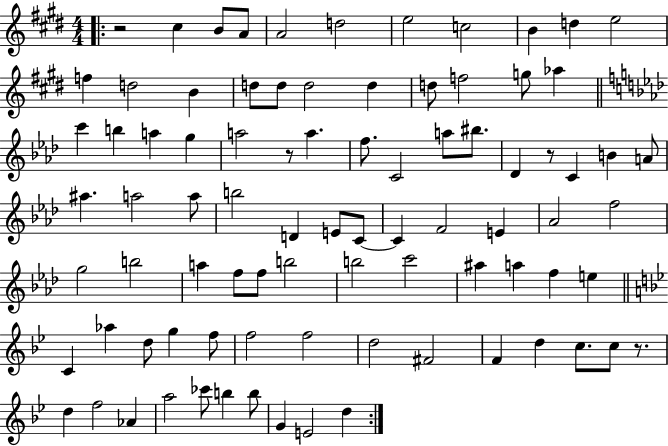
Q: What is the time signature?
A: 4/4